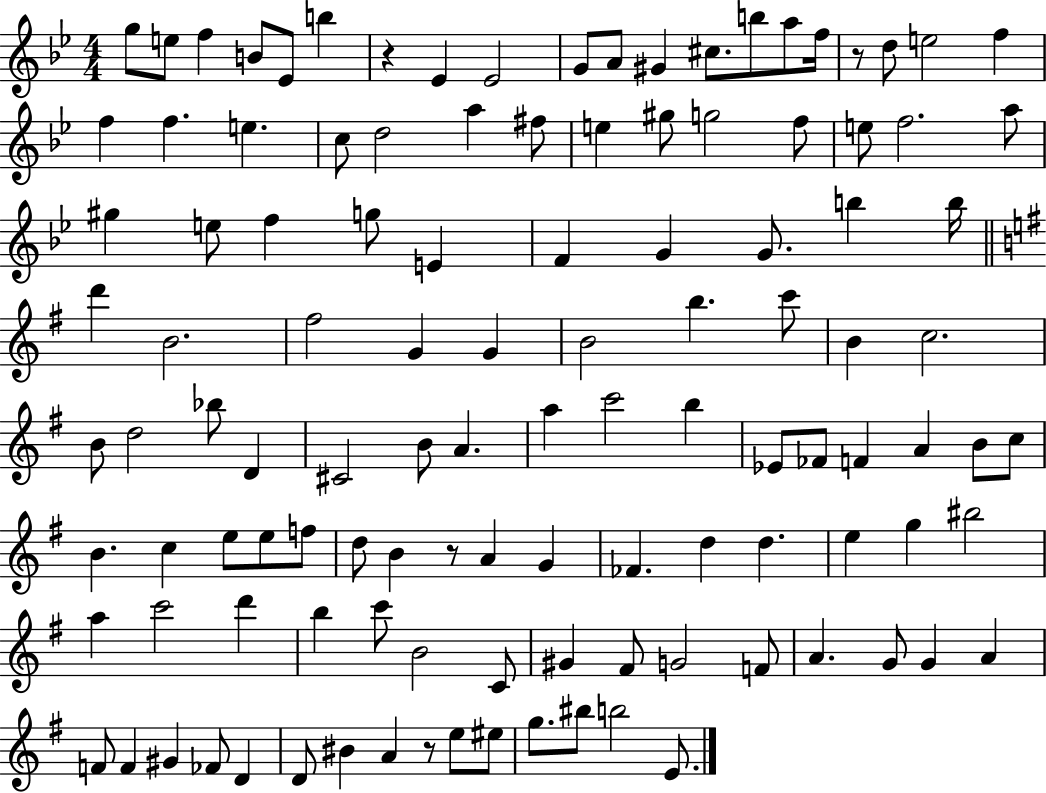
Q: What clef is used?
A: treble